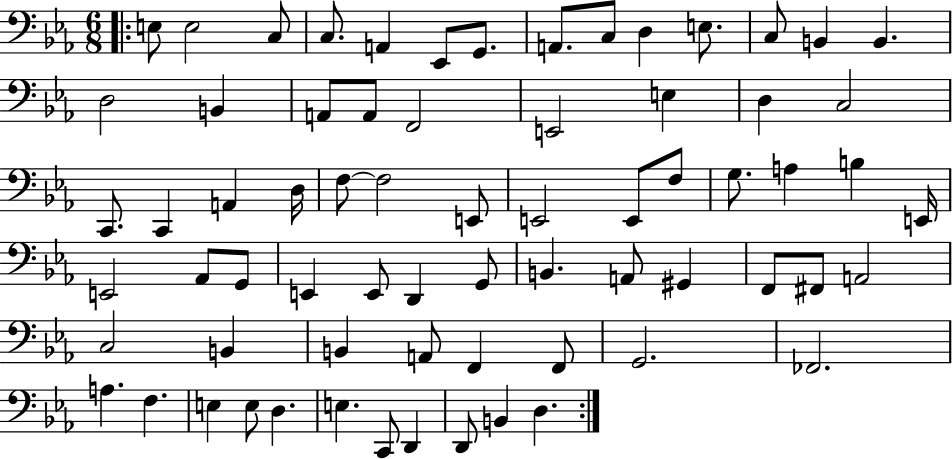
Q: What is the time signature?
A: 6/8